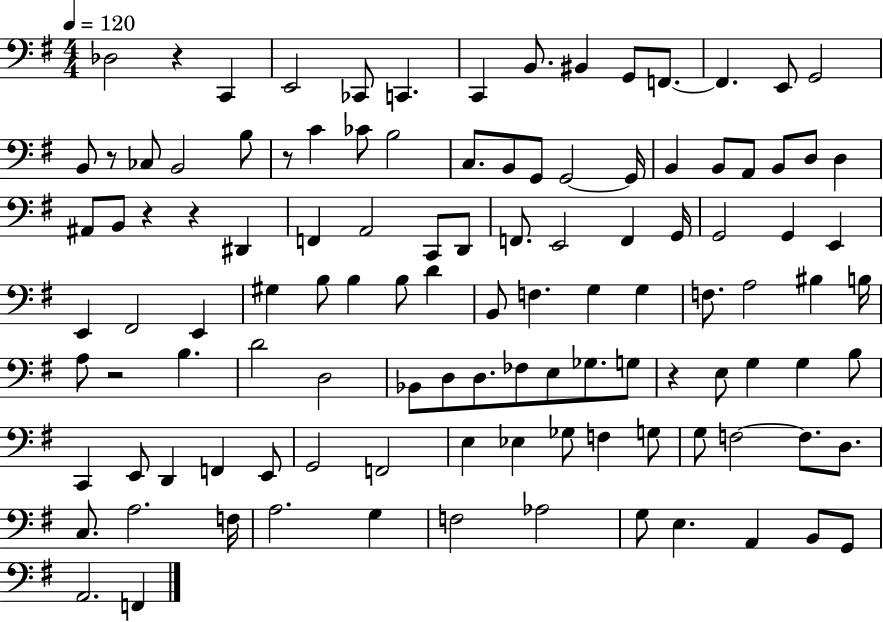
{
  \clef bass
  \numericTimeSignature
  \time 4/4
  \key g \major
  \tempo 4 = 120
  des2 r4 c,4 | e,2 ces,8 c,4. | c,4 b,8. bis,4 g,8 f,8.~ | f,4. e,8 g,2 | \break b,8 r8 ces8 b,2 b8 | r8 c'4 ces'8 b2 | c8. b,8 g,8 g,2~ g,16 | b,4 b,8 a,8 b,8 d8 d4 | \break ais,8 b,8 r4 r4 dis,4 | f,4 a,2 c,8 d,8 | f,8. e,2 f,4 g,16 | g,2 g,4 e,4 | \break e,4 fis,2 e,4 | gis4 b8 b4 b8 d'4 | b,8 f4. g4 g4 | f8. a2 bis4 b16 | \break a8 r2 b4. | d'2 d2 | bes,8 d8 d8. fes8 e8 ges8. g8 | r4 e8 g4 g4 b8 | \break c,4 e,8 d,4 f,4 e,8 | g,2 f,2 | e4 ees4 ges8 f4 g8 | g8 f2~ f8. d8. | \break c8. a2. f16 | a2. g4 | f2 aes2 | g8 e4. a,4 b,8 g,8 | \break a,2. f,4 | \bar "|."
}